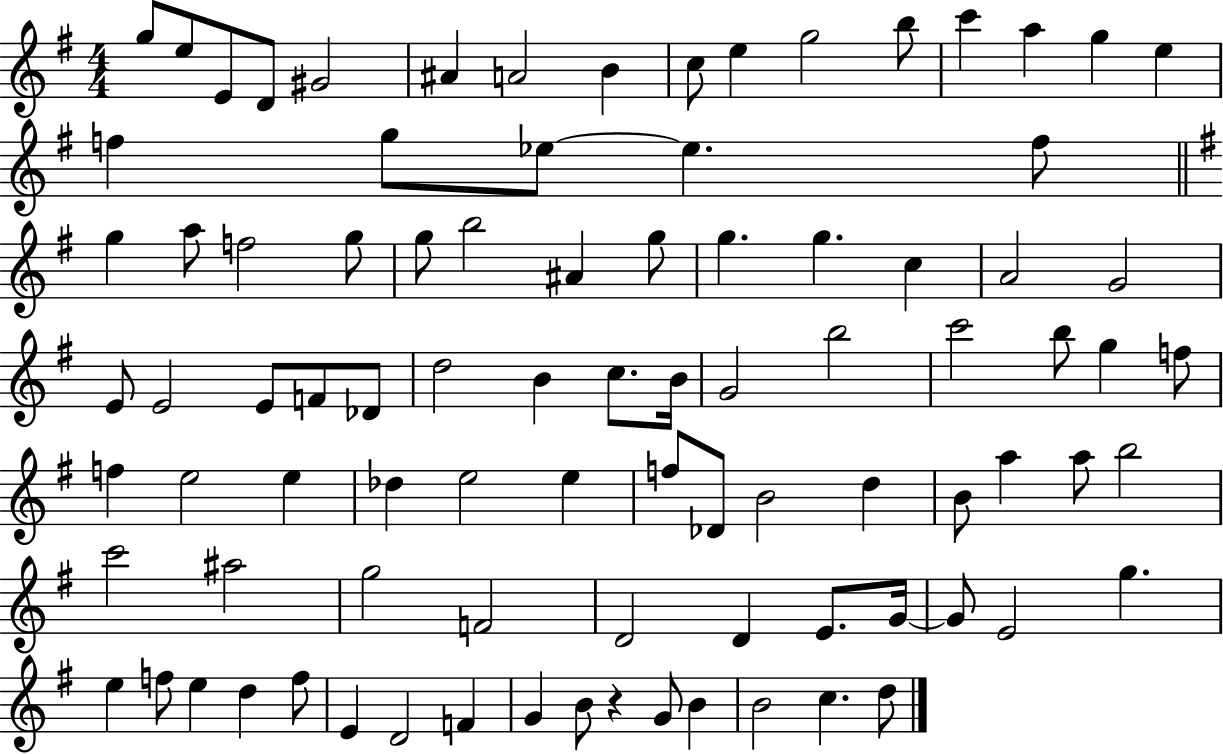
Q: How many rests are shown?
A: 1